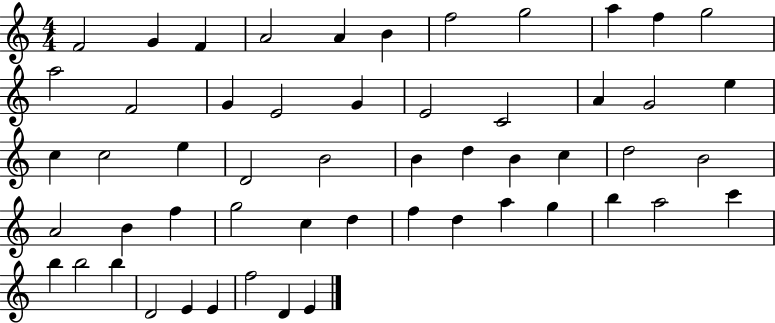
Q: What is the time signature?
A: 4/4